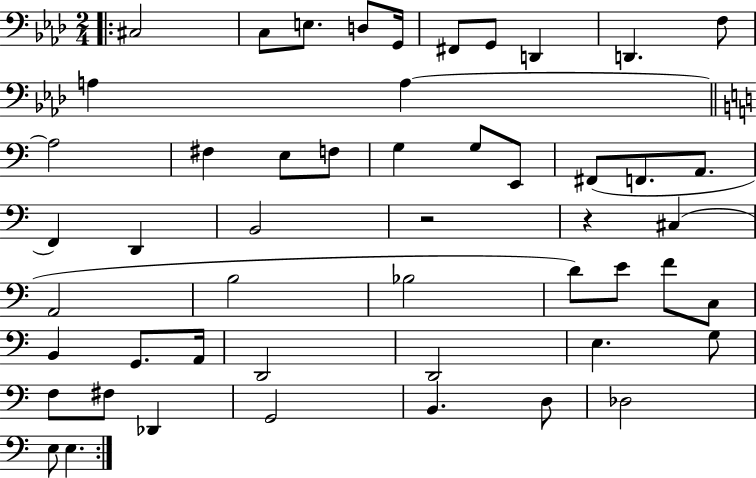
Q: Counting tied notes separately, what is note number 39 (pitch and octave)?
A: E3